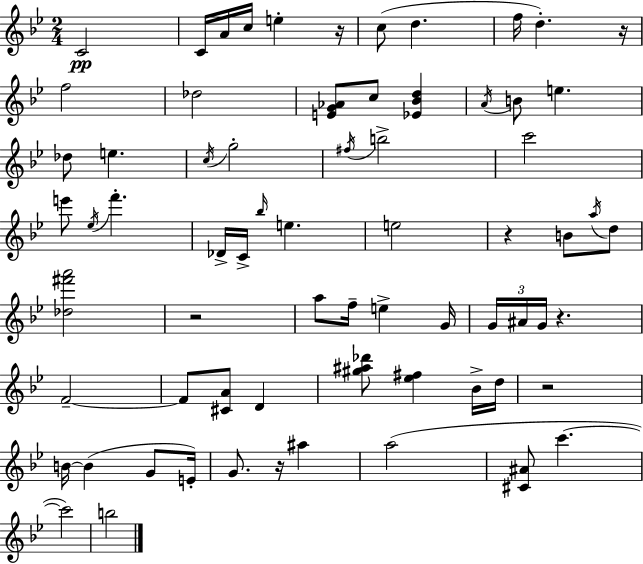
C4/h C4/s A4/s C5/s E5/q R/s C5/e D5/q. F5/s D5/q. R/s F5/h Db5/h [E4,G4,Ab4]/e C5/e [Eb4,Bb4,D5]/q {A4/s} B4/e E5/q. Db5/e E5/q. {C5/s} G5/h {F#5/s} B5/h C6/h E6/e {Eb5/s} F6/q. Db4/s C4/s {Bb5/s} E5/q. E5/h R/q B4/e {A5/s} D5/e [Db5,F#6,A6]/h R/h A5/e F5/s E5/q G4/s 3(G4/s A#4/s G4/s) R/q. F4/h F4/e [C#4,A4]/e D4/q [G#5,A#5,Db6]/e [Eb5,F#5]/q Bb4/s D5/s R/h B4/s B4/q G4/e E4/s G4/e. R/s A#5/q A5/h [C#4,A#4]/e C6/q. C6/h B5/h